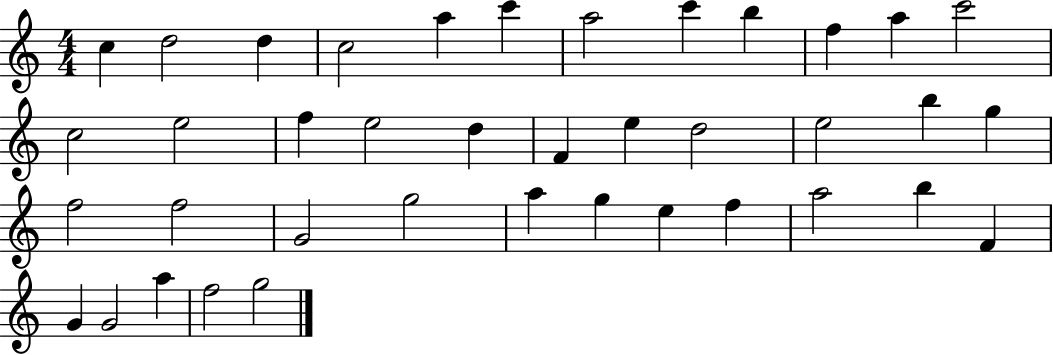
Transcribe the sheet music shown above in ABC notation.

X:1
T:
M:4/4
L:1/8
K:C
c2 d4 d2 | c4 a2 c'2 | a4 c'2 b2 | f2 a2 c'4 |
c4 e4 | f2 e4 d2 | F2 e2 d4 | e4 b2 g2 |
f4 f4 | G4 g4 | a2 g2 e2 f2 | a4 b2 F2 |
G2 G4 a2 | f4 g4 |]